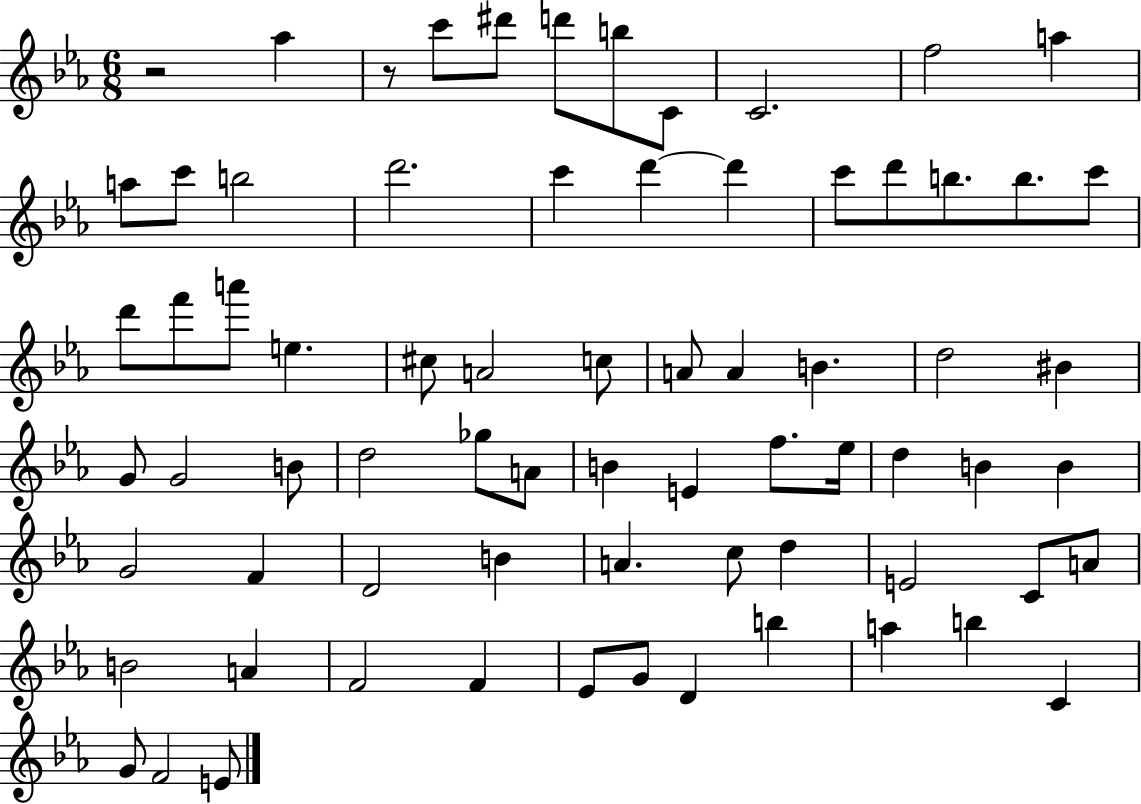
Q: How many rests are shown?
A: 2